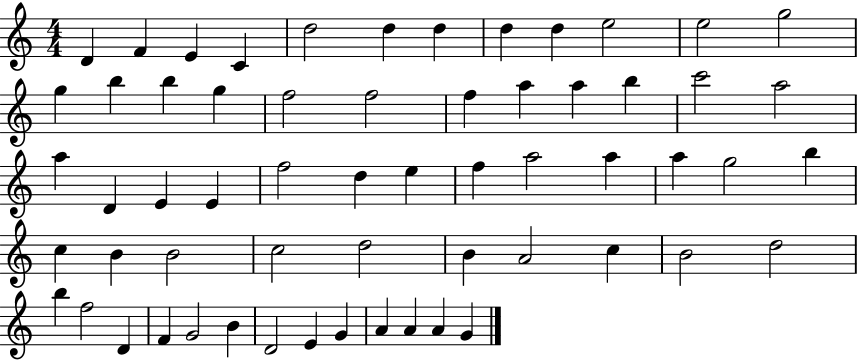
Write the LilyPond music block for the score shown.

{
  \clef treble
  \numericTimeSignature
  \time 4/4
  \key c \major
  d'4 f'4 e'4 c'4 | d''2 d''4 d''4 | d''4 d''4 e''2 | e''2 g''2 | \break g''4 b''4 b''4 g''4 | f''2 f''2 | f''4 a''4 a''4 b''4 | c'''2 a''2 | \break a''4 d'4 e'4 e'4 | f''2 d''4 e''4 | f''4 a''2 a''4 | a''4 g''2 b''4 | \break c''4 b'4 b'2 | c''2 d''2 | b'4 a'2 c''4 | b'2 d''2 | \break b''4 f''2 d'4 | f'4 g'2 b'4 | d'2 e'4 g'4 | a'4 a'4 a'4 g'4 | \break \bar "|."
}